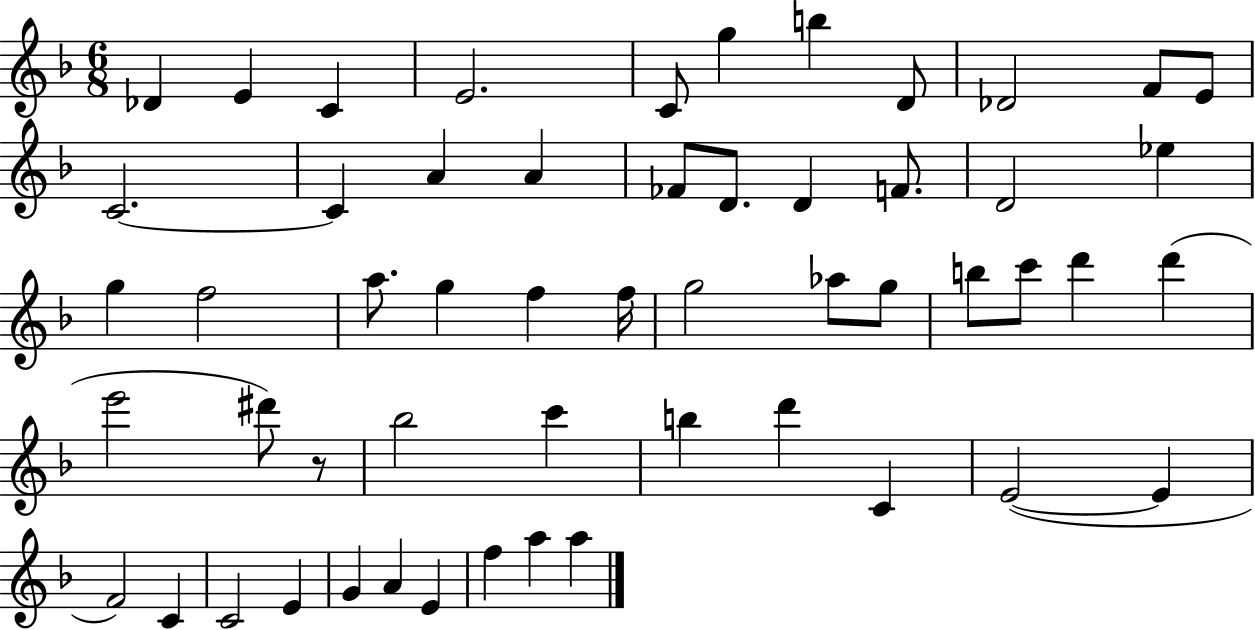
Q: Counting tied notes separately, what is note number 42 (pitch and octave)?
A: E4